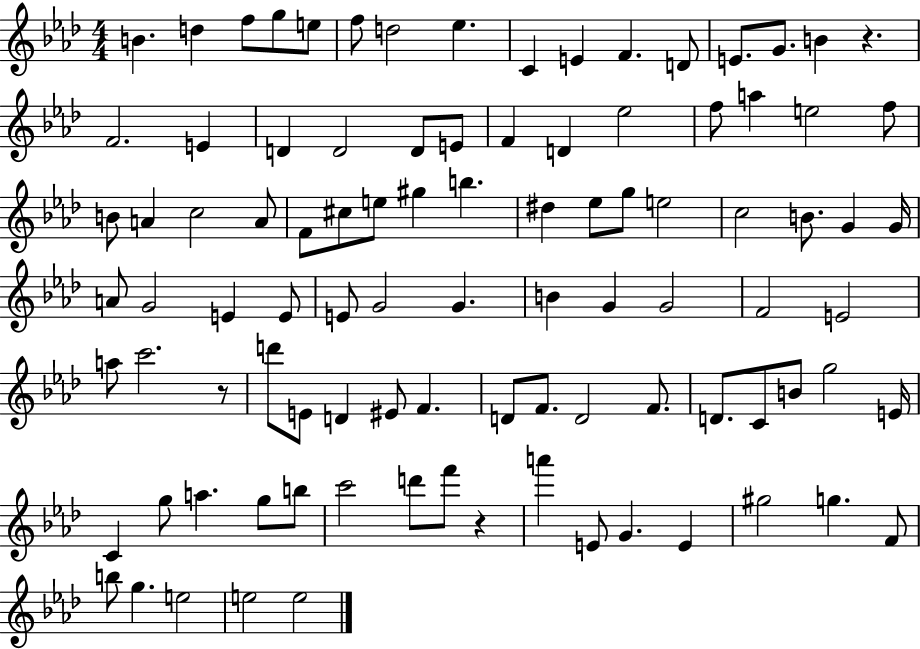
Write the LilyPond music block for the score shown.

{
  \clef treble
  \numericTimeSignature
  \time 4/4
  \key aes \major
  b'4. d''4 f''8 g''8 e''8 | f''8 d''2 ees''4. | c'4 e'4 f'4. d'8 | e'8. g'8. b'4 r4. | \break f'2. e'4 | d'4 d'2 d'8 e'8 | f'4 d'4 ees''2 | f''8 a''4 e''2 f''8 | \break b'8 a'4 c''2 a'8 | f'8 cis''8 e''8 gis''4 b''4. | dis''4 ees''8 g''8 e''2 | c''2 b'8. g'4 g'16 | \break a'8 g'2 e'4 e'8 | e'8 g'2 g'4. | b'4 g'4 g'2 | f'2 e'2 | \break a''8 c'''2. r8 | d'''8 e'8 d'4 eis'8 f'4. | d'8 f'8. d'2 f'8. | d'8. c'8 b'8 g''2 e'16 | \break c'4 g''8 a''4. g''8 b''8 | c'''2 d'''8 f'''8 r4 | a'''4 e'8 g'4. e'4 | gis''2 g''4. f'8 | \break b''8 g''4. e''2 | e''2 e''2 | \bar "|."
}